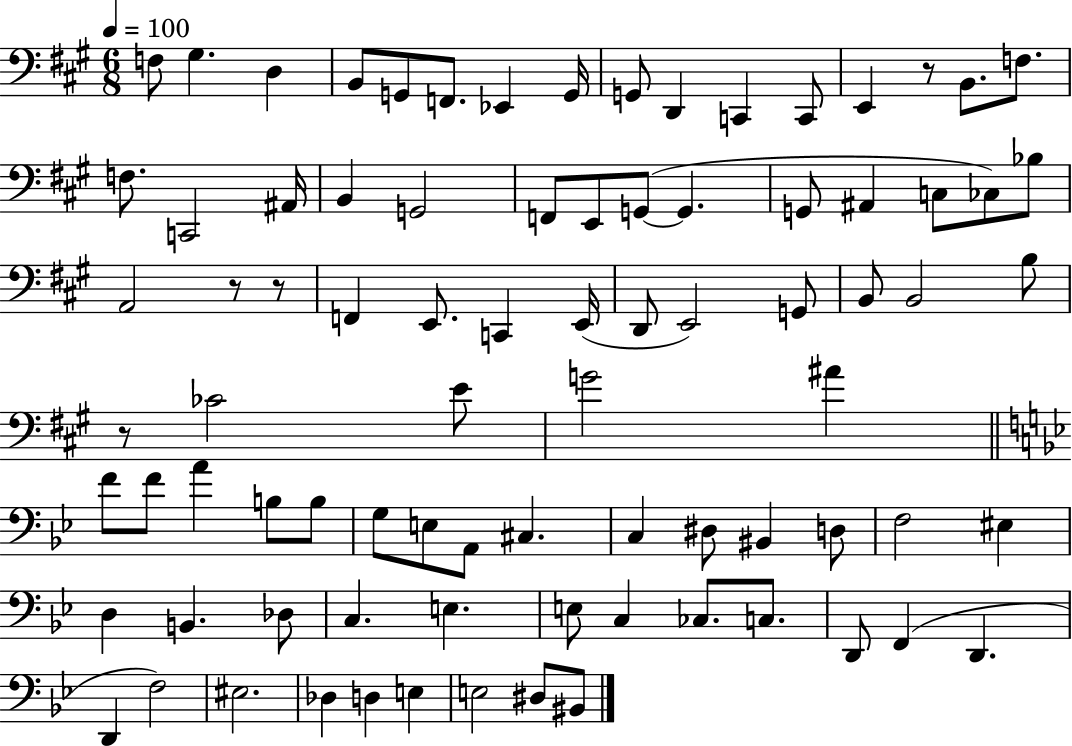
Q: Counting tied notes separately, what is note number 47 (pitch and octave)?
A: A4